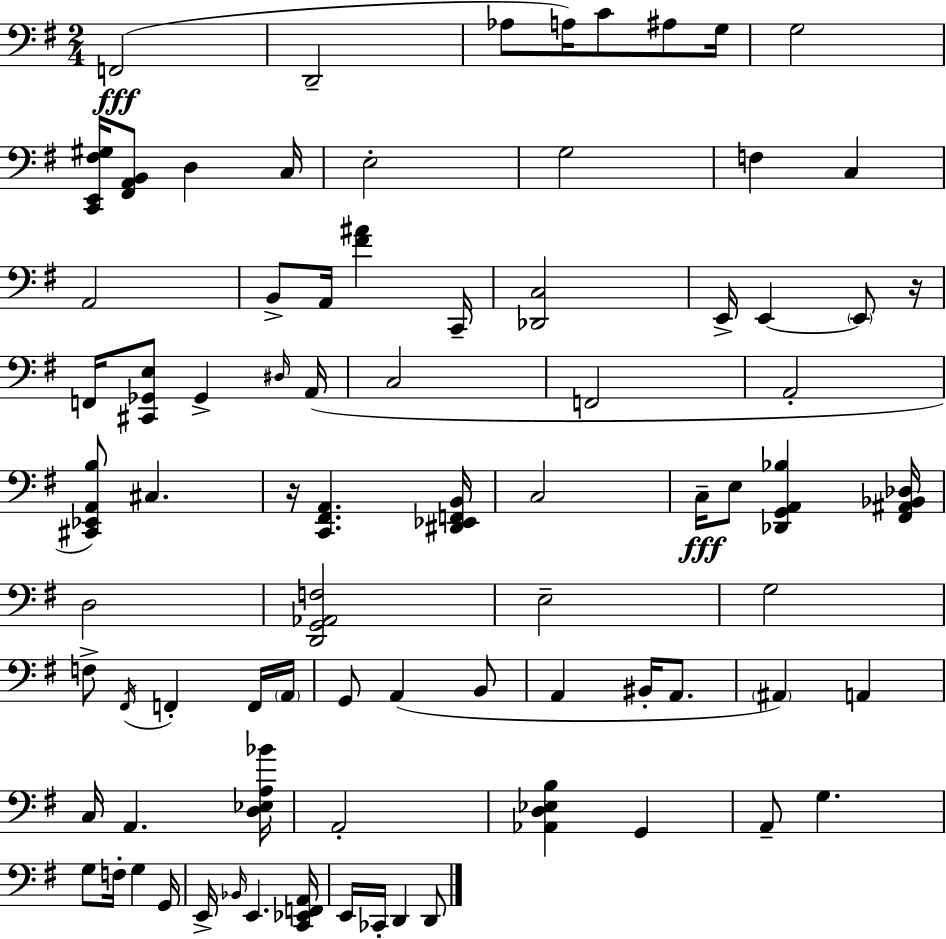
{
  \clef bass
  \numericTimeSignature
  \time 2/4
  \key g \major
  f,2(\fff | d,2-- | aes8 a16) c'8 ais8 g16 | g2 | \break <c, e, fis gis>16 <fis, a, b,>8 d4 c16 | e2-. | g2 | f4 c4 | \break a,2 | b,8-> a,16 <fis' ais'>4 c,16-- | <des, c>2 | e,16-> e,4~ \parenthesize e,8 r16 | \break f,16 <cis, ges, e>8 ges,4-> \grace { dis16 } a,16( | c2 | f,2 | a,2-. | \break <cis, ees, a, b>8) cis4. | r16 <c, fis, a,>4. <dis, ees, f, b,>16 | c2 | c16--\fff e8 <des, g, a, bes>4 <fis, ais, bes, des>16 | \break d2 | <d, g, aes, f>2 | e2-- | g2 | \break f8-> \acciaccatura { fis,16 } f,4-. f,16 \parenthesize a,16 | g,8 a,4( b,8 | a,4 bis,16-. a,8. | \parenthesize ais,4) a,4 | \break c16 a,4. <d ees a bes'>16 | a,2-. | <aes, d ees b>4 g,4 | a,8-- g4. | \break g8 f16-. g4 g,16 | e,16-> \grace { bes,16 } e,4. <c, ees, f, a,>16 | e,16 ces,16-. d,4 d,8 | \bar "|."
}